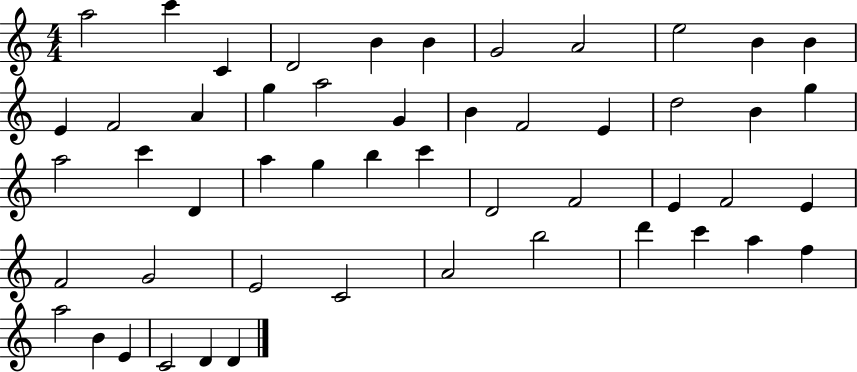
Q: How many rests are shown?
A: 0